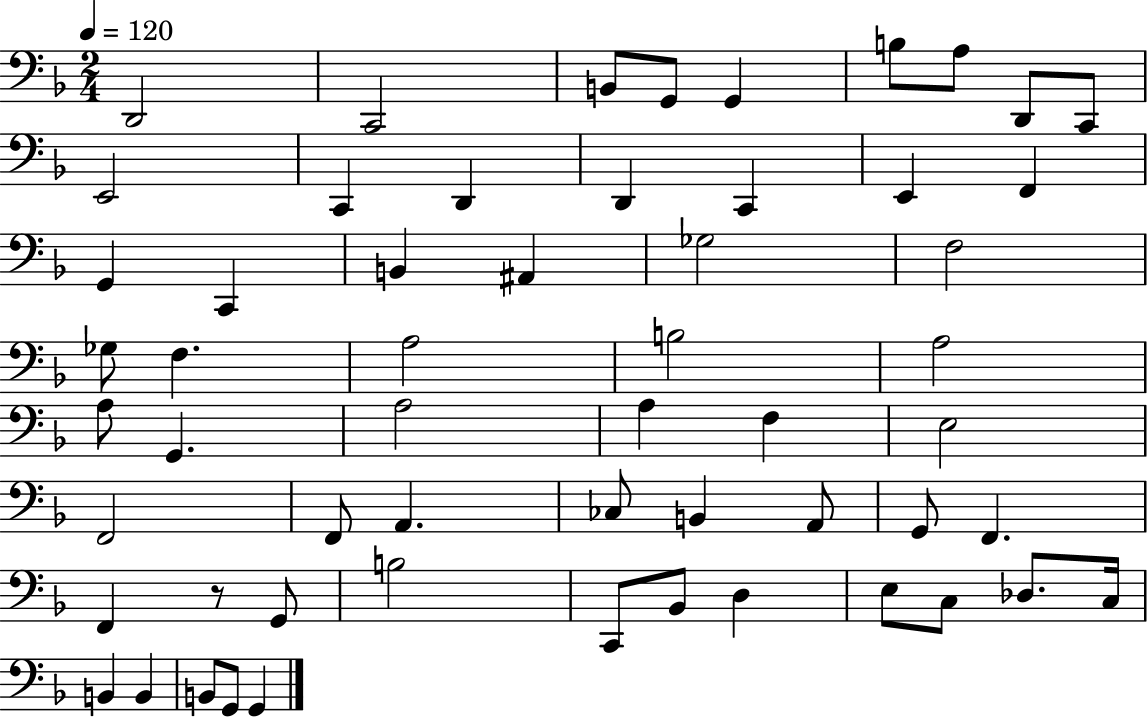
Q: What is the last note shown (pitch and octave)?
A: G2